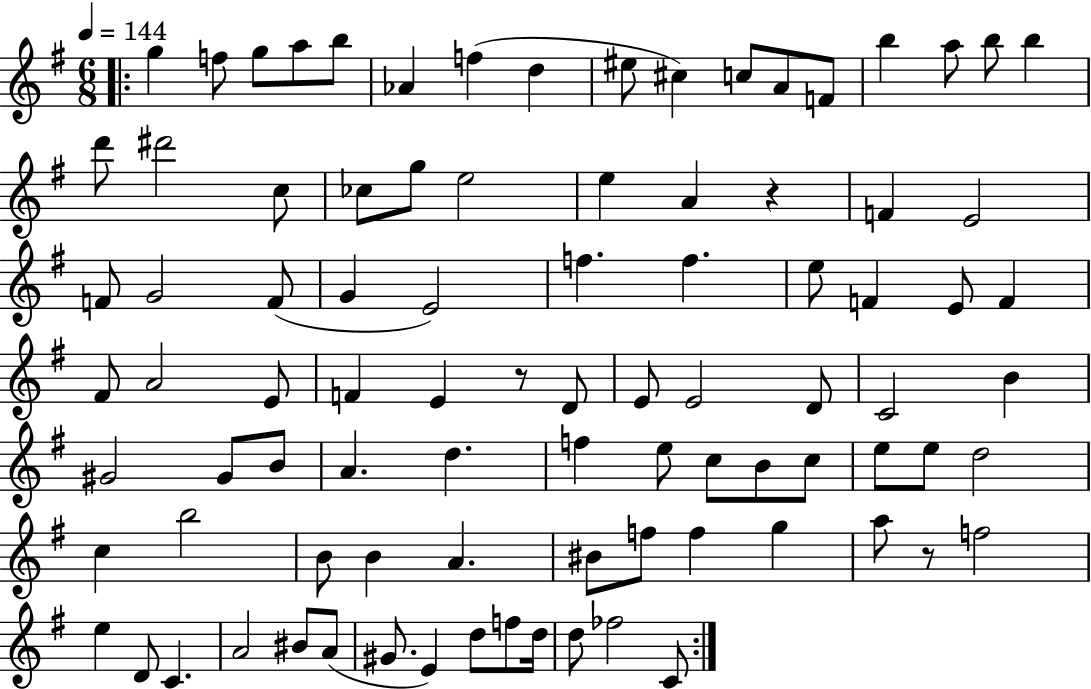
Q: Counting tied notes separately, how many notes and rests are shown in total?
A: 90